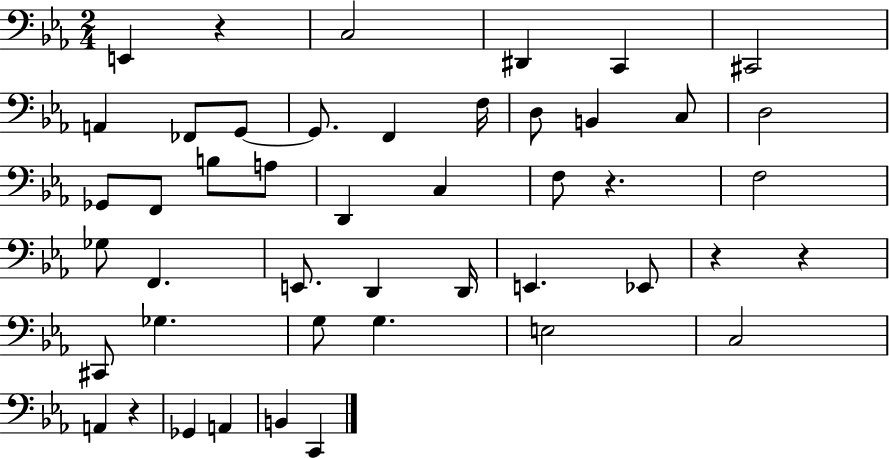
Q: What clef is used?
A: bass